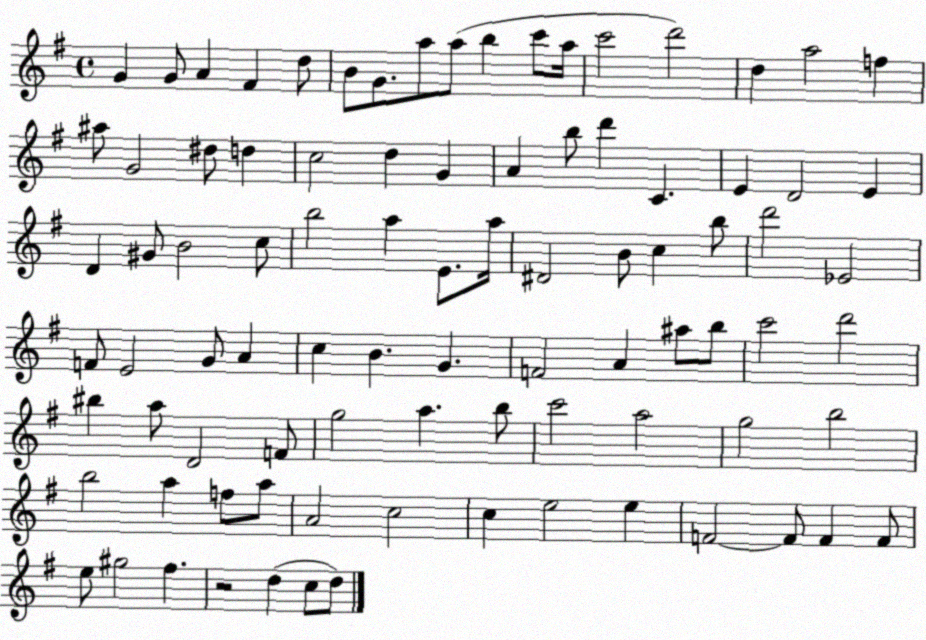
X:1
T:
M:C
L:1/8
K:G
G2 G A2 F2 d | B G3/2 a (a b2 c' a/2 | c'4 d'4) | d2 a4 =f2 |
^a G4 ^d =d2 | c4 d2 G2 | A2 b d'2 C3 | E2 D4 E2 |
D2 ^G B4 c | b4 a2 E3/2 a/2 | ^D4 B c2 b | d'4 _E4 |
=F E4 G A2 | c2 B3 G3 | =F4 A2 ^a b | c'4 d'4 |
^b2 a D4 =F | g4 a3 b | c'4 a4 | g4 b4 |
b4 a2 =f a | A4 c4 | c2 e4 e2 | =F4- =F =F2 =F |
e ^g4 f3 | z4 (d2 c d) |]